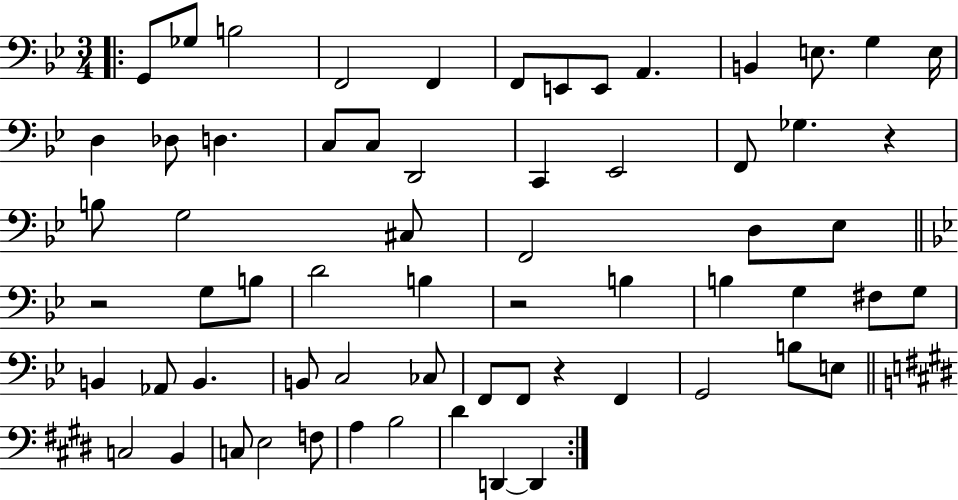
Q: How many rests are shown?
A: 4